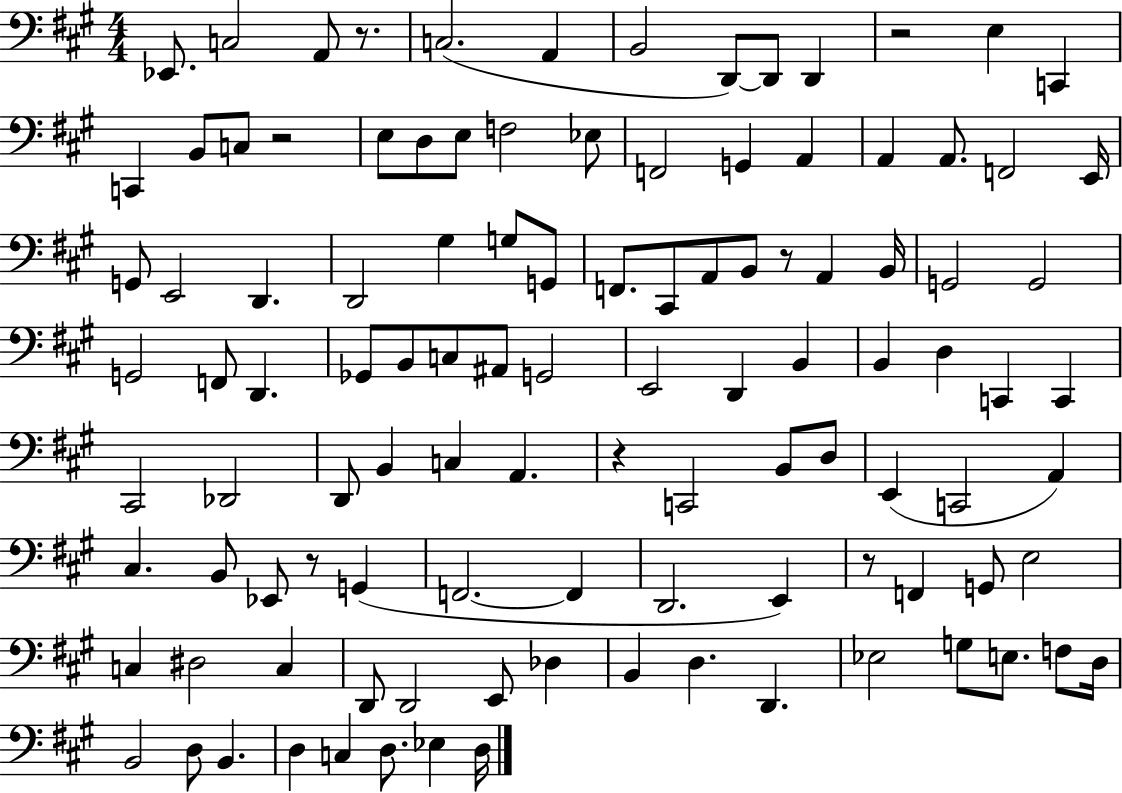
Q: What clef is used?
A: bass